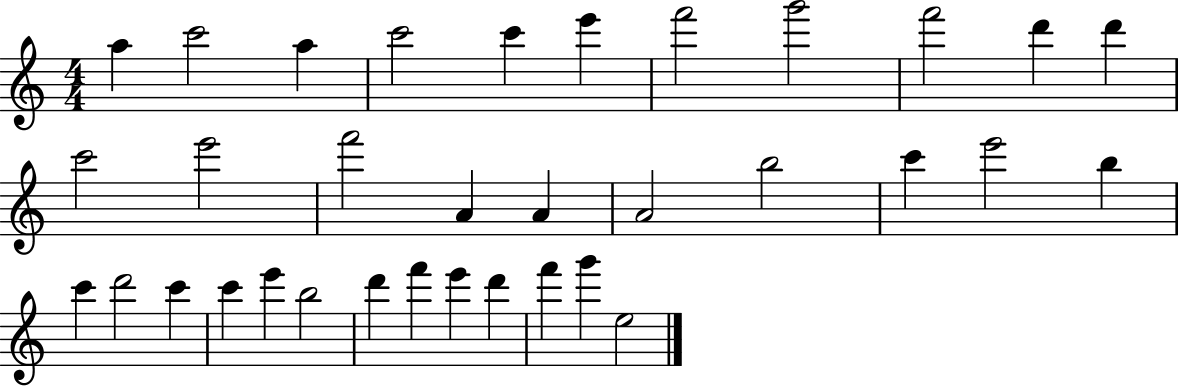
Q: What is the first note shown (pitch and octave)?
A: A5